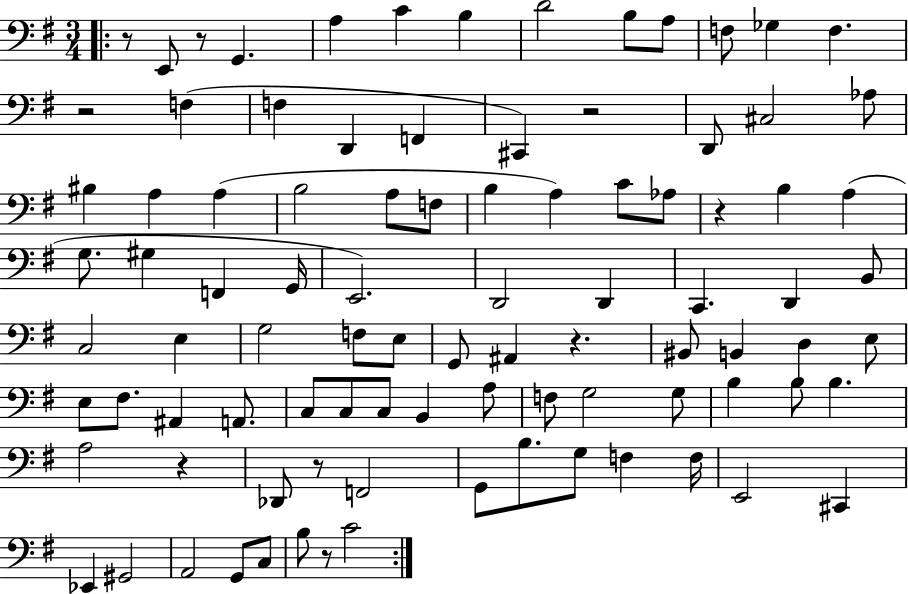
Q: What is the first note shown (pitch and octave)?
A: E2